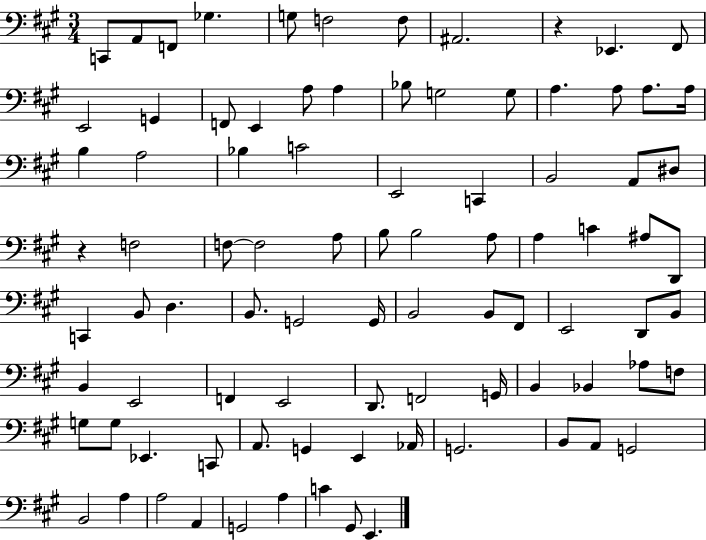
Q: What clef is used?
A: bass